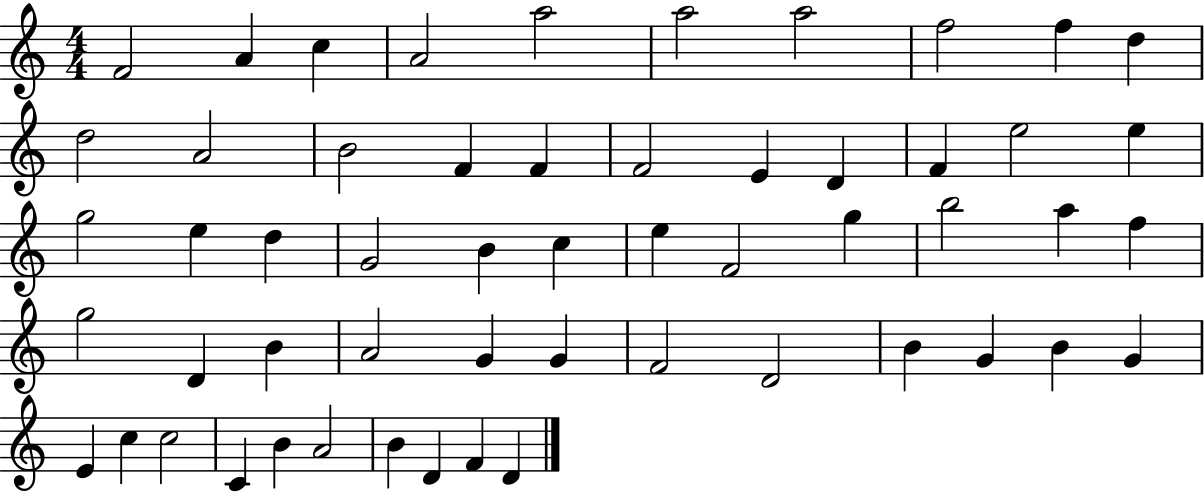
{
  \clef treble
  \numericTimeSignature
  \time 4/4
  \key c \major
  f'2 a'4 c''4 | a'2 a''2 | a''2 a''2 | f''2 f''4 d''4 | \break d''2 a'2 | b'2 f'4 f'4 | f'2 e'4 d'4 | f'4 e''2 e''4 | \break g''2 e''4 d''4 | g'2 b'4 c''4 | e''4 f'2 g''4 | b''2 a''4 f''4 | \break g''2 d'4 b'4 | a'2 g'4 g'4 | f'2 d'2 | b'4 g'4 b'4 g'4 | \break e'4 c''4 c''2 | c'4 b'4 a'2 | b'4 d'4 f'4 d'4 | \bar "|."
}